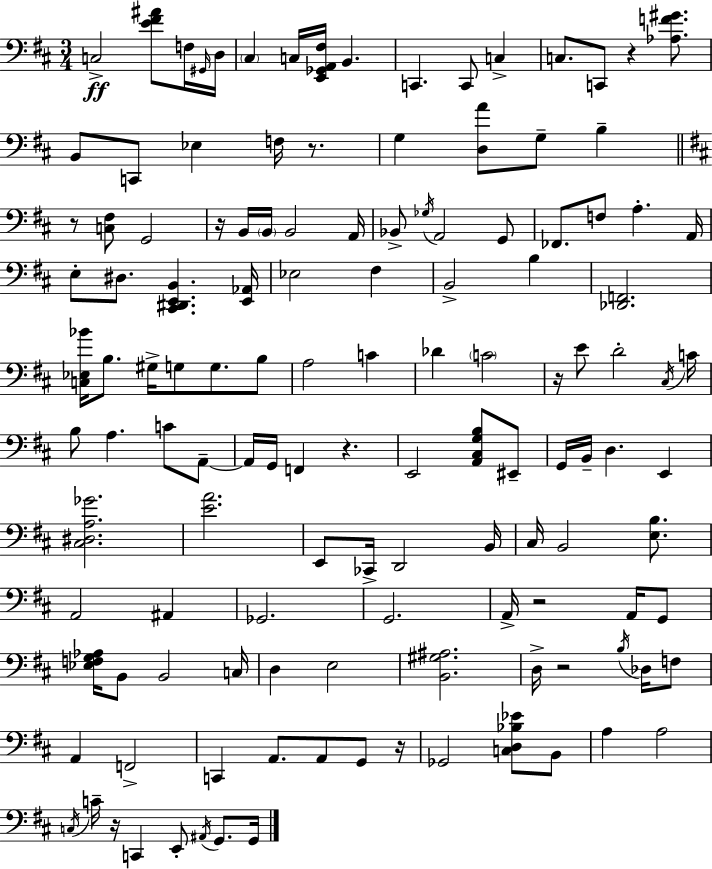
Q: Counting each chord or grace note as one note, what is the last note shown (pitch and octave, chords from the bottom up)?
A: G2